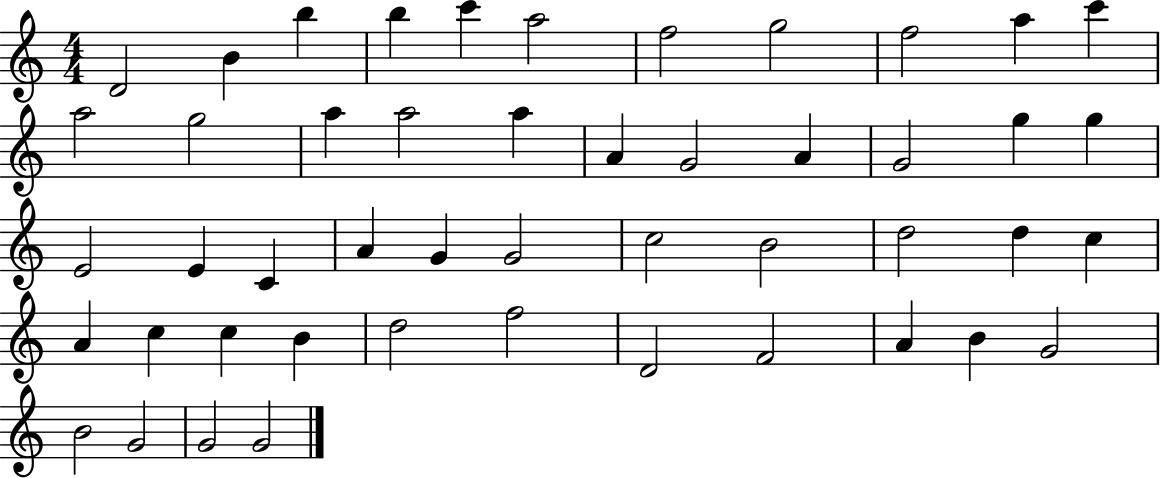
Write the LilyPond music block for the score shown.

{
  \clef treble
  \numericTimeSignature
  \time 4/4
  \key c \major
  d'2 b'4 b''4 | b''4 c'''4 a''2 | f''2 g''2 | f''2 a''4 c'''4 | \break a''2 g''2 | a''4 a''2 a''4 | a'4 g'2 a'4 | g'2 g''4 g''4 | \break e'2 e'4 c'4 | a'4 g'4 g'2 | c''2 b'2 | d''2 d''4 c''4 | \break a'4 c''4 c''4 b'4 | d''2 f''2 | d'2 f'2 | a'4 b'4 g'2 | \break b'2 g'2 | g'2 g'2 | \bar "|."
}